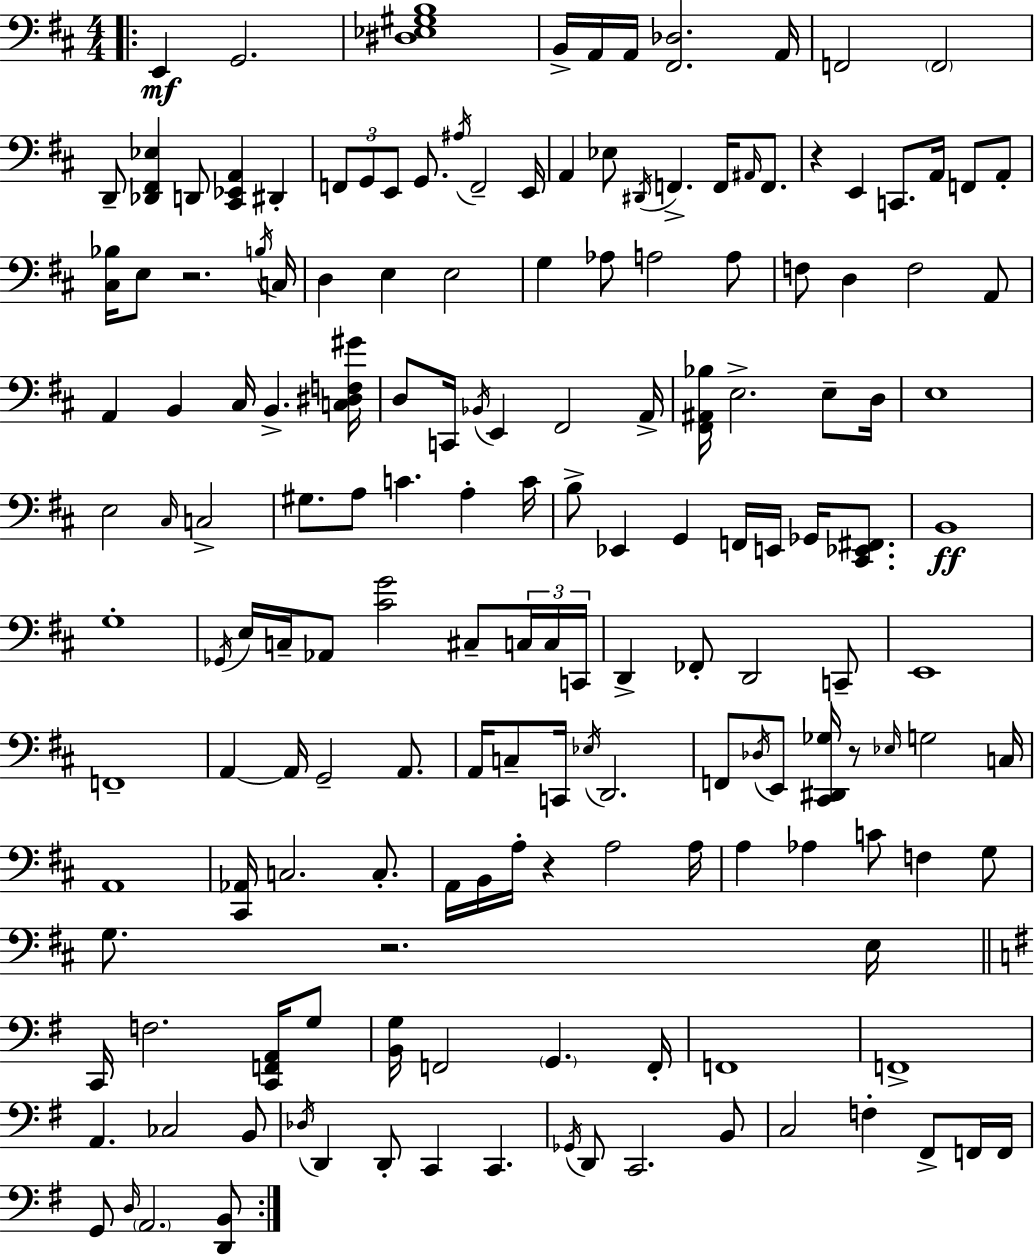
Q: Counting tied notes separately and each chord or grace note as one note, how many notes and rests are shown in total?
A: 165